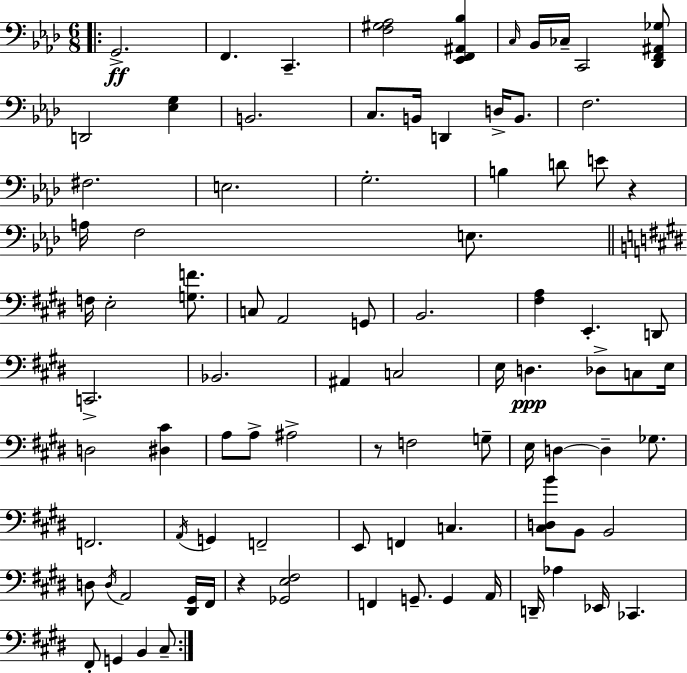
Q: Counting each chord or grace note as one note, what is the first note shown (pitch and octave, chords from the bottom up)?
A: G2